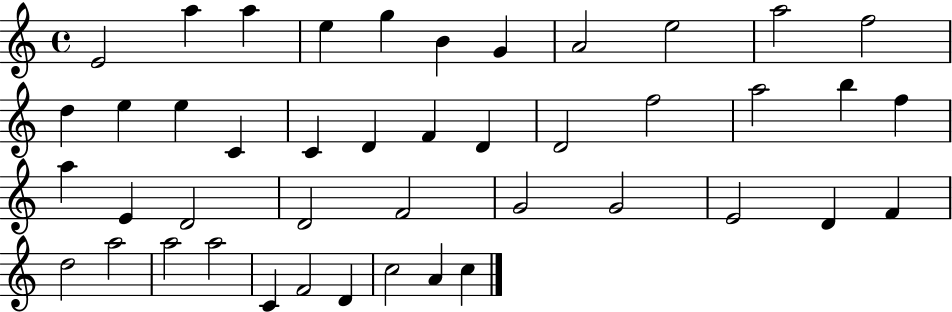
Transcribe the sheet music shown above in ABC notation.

X:1
T:
M:C
L:1/8
K:C
E4 a2 a2 | e2 g2 B2 G2 | A4 e4 | a4 f4 |
d2 e2 e2 C2 | C2 D2 F2 D2 | D4 f4 | a4 b2 f2 |
a2 E2 D4 | D4 F4 | G4 G4 | E4 D2 F2 |
d4 a4 | a4 a4 | C2 F4 D2 | c4 A2 c2 |]